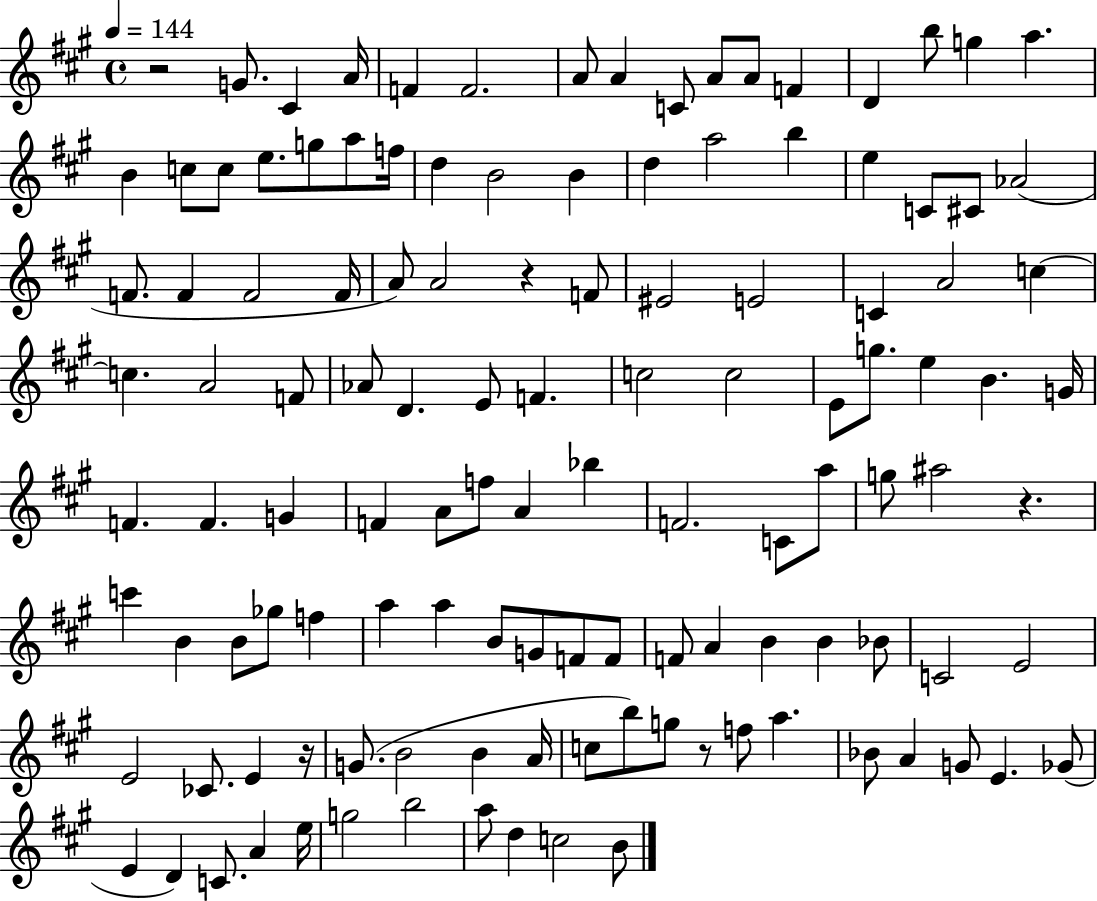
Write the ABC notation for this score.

X:1
T:
M:C
L:1/8
Q:1/4=144
K:A
z4 =G3/2 C2 A/2 | =F2 =F6 | A A2 =C A A =F2 | D2 b =g2 a3 |
B2 =c =c e3/2 =g a =f/2 | d2 B4 B2 | d2 a4 b2 | e2 =C ^C (_A4 |
=F3/2 =F2 =F4 =F/2 | A) A4 z2 =F | ^E4 =E4 | =C2 A4 =c2- |
=c3 A4 =F | _A D3 E =F3 | =c4 =c4 | E =g3/2 e2 B3 =G/2 |
=F3 =F3 =G2 | =F2 A =f A2 _b2 | =F6 =C a | =g ^a4 z3 |
=c'2 B2 B _g =f2 | a2 a2 B =G =F =F | =F A2 B2 B2 _B | =C4 E4 |
E4 _C3/2 E2 z/2 | (=G3/2 B4 B2 A/2 | =c b) =g z =f a3 | _B A2 =G E3 (_G |
E2 D2) =C3/2 A2 e/2 | =g4 b4 | a d2 =c4 B |]